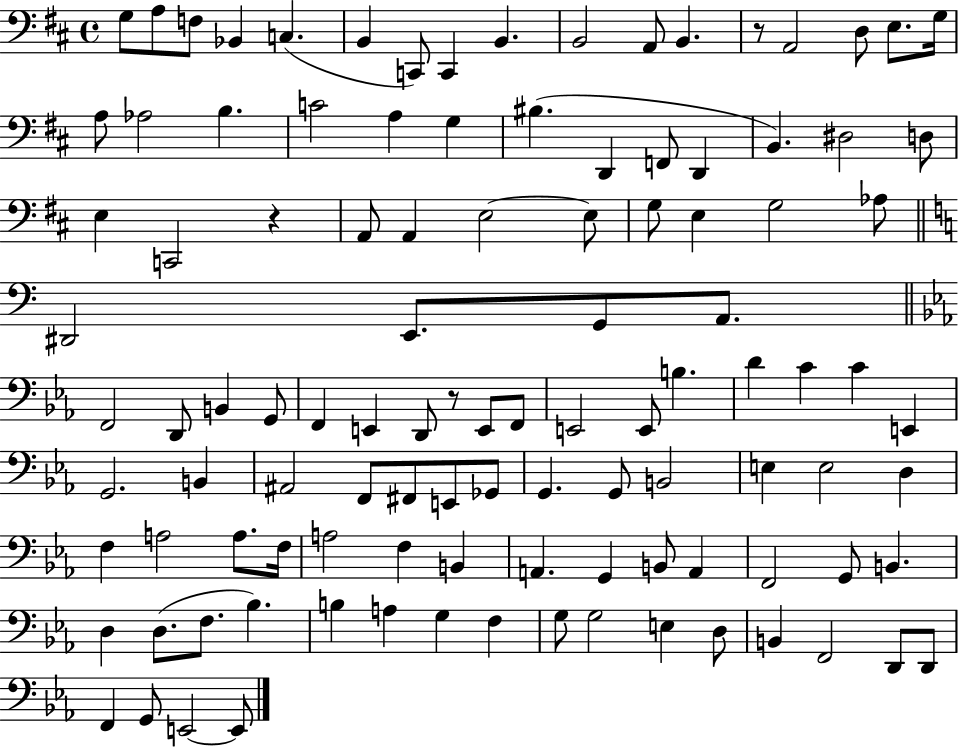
{
  \clef bass
  \time 4/4
  \defaultTimeSignature
  \key d \major
  g8 a8 f8 bes,4 c4.( | b,4 c,8) c,4 b,4. | b,2 a,8 b,4. | r8 a,2 d8 e8. g16 | \break a8 aes2 b4. | c'2 a4 g4 | bis4.( d,4 f,8 d,4 | b,4.) dis2 d8 | \break e4 c,2 r4 | a,8 a,4 e2~ e8 | g8 e4 g2 aes8 | \bar "||" \break \key c \major dis,2 e,8. g,8 a,8. | \bar "||" \break \key ees \major f,2 d,8 b,4 g,8 | f,4 e,4 d,8 r8 e,8 f,8 | e,2 e,8 b4. | d'4 c'4 c'4 e,4 | \break g,2. b,4 | ais,2 f,8 fis,8 e,8 ges,8 | g,4. g,8 b,2 | e4 e2 d4 | \break f4 a2 a8. f16 | a2 f4 b,4 | a,4. g,4 b,8 a,4 | f,2 g,8 b,4. | \break d4 d8.( f8. bes4.) | b4 a4 g4 f4 | g8 g2 e4 d8 | b,4 f,2 d,8 d,8 | \break f,4 g,8 e,2~ e,8 | \bar "|."
}